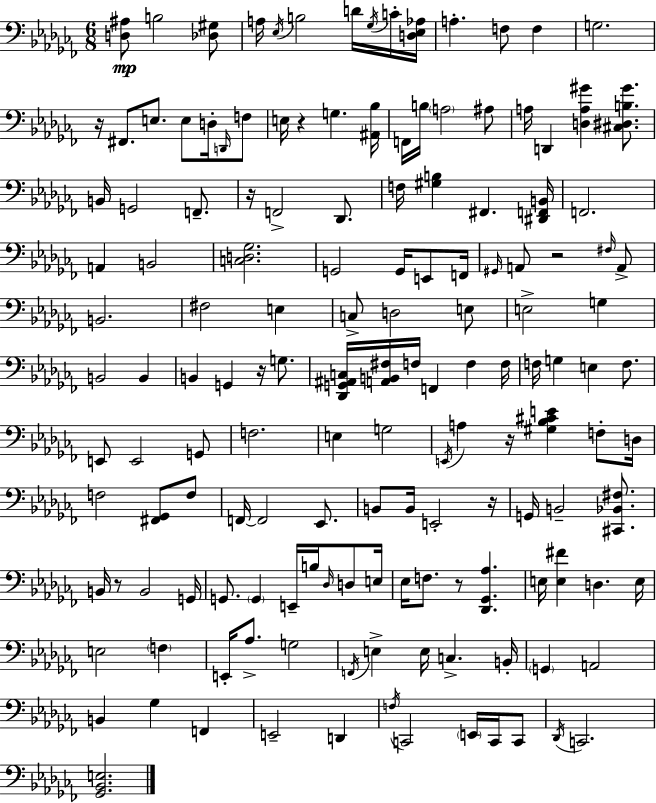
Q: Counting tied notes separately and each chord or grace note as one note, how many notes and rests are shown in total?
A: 149